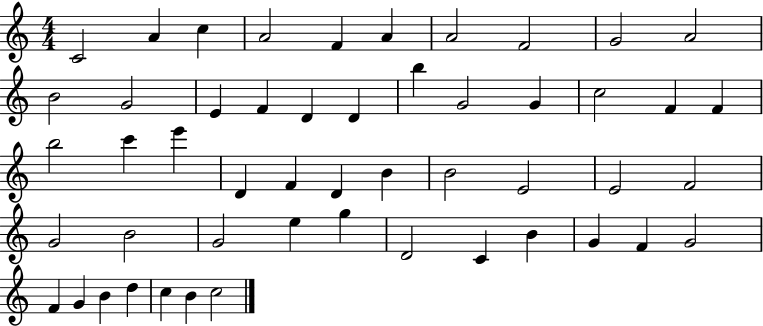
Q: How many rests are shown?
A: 0